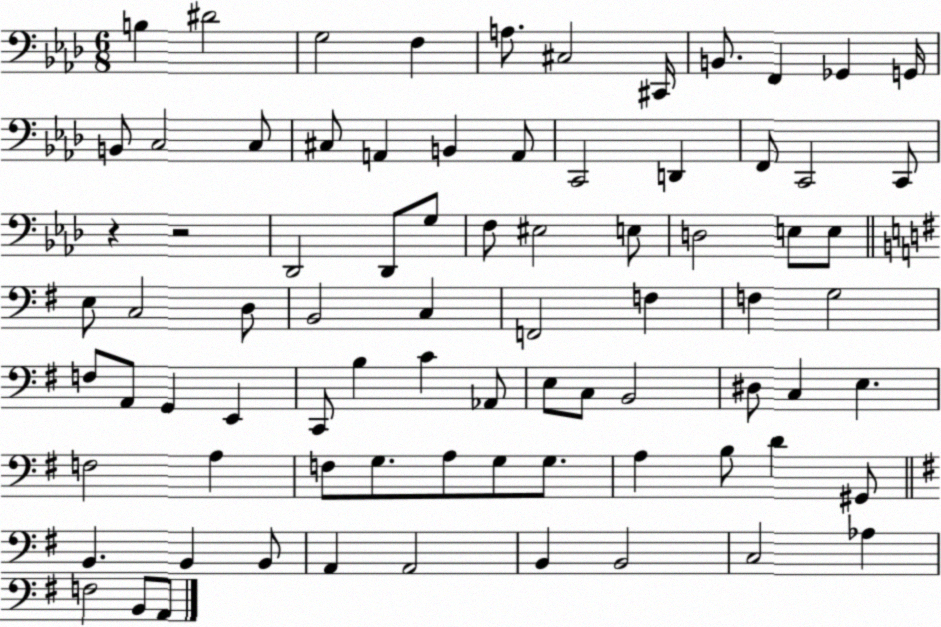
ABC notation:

X:1
T:
M:6/8
L:1/8
K:Ab clef=bass
=B,2 ^D4 | G,4 F,2 | =A,3/2 ^C,4 ^C,,/2 | =B,,3/2 F,,2 _G,,2 =G,,/2 |
=B,, C,4 C, | ^C, =A,,2 =B,,2 =A,, | C,,4 =D,,2 | F,, C,,4 C,, |
z2 z4 | D,,4 D,, G, | F, ^E,4 =E, | =D,4 =E, =E, ||
K:G clef=bass
E, C,4 D, | B,,4 C,2 | =F,,4 =F,2 | =F,2 G,4 |
=F, A,, G,,2 E,,2 | C,, B,2 C2 _A,, | E, C, B,,4 | ^D, C,2 E,3 |
=F,4 A,2 | =F, G,3/2 A, G, G,3/2 | A,2 B, D2 ^G,, ||
K:Em clef=bass
B,,3 B,,2 B,, | A,,2 A,,4 | B,,2 B,,4 | C,4 _A,2 |
=F,4 B,, A,, |]